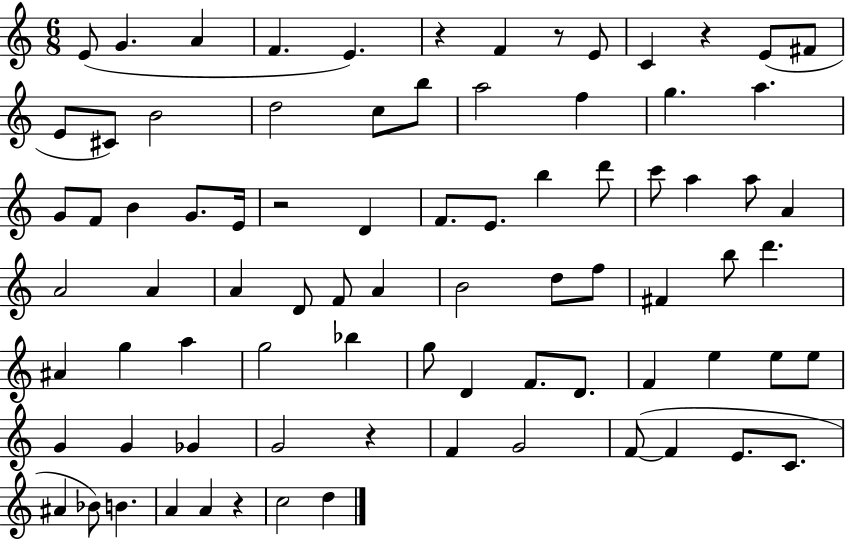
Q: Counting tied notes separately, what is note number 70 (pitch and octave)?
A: A#4